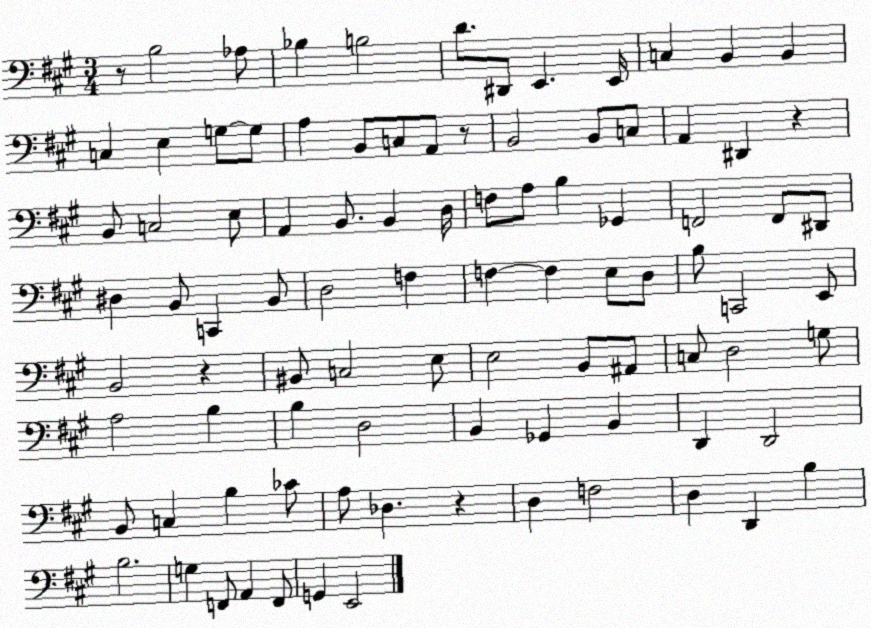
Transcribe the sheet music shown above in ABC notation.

X:1
T:
M:3/4
L:1/8
K:A clef=bass
z B,4 _A, | _B,2 =B,4 | D3/2 ^D,, E,,3 E,,/2 | =C,2 B,,2 B,,2 |
=C,2 E,2 =G,- =G, | A,2 B,, =C, A,, z | B,,4 B,, =C, | A,,2 ^D,,2 z2 |
B,, =C,4 E, | A,,2 B,,3/2 B,,2 D,/2 | =F, A, B,2 _G,,2 | =F,,4 =F,, ^D,, |
^D,2 B,, =C,,2 B,, | D,4 =F,2 | =F,2- =F,2 E, D, | B, =C,,4 E,, |
B,,4 z2 | ^B,, =C,4 E, | E,4 B,, ^A,, | =C, D,4 =G, |
A,4 B,2 | B,2 D,4 | B,,2 _G,,2 B,,2 | D,,2 D,,4 |
B,, =C,2 B,2 _C | A, _D,3 z2 | D,2 =F,4 | D,2 D,,2 B,2 |
B,6 | =G,2 =F,, A,,2 =F,, | =G,,2 E,,4 |]